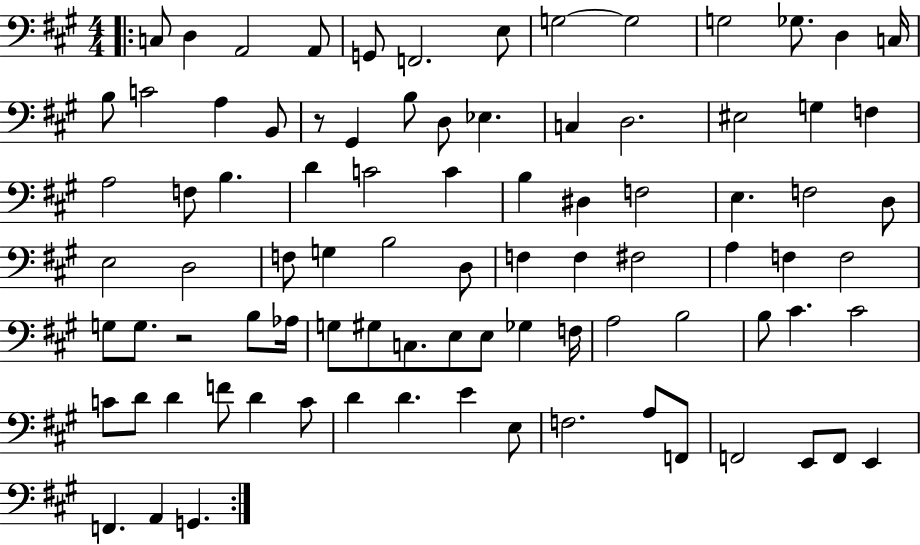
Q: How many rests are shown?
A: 2